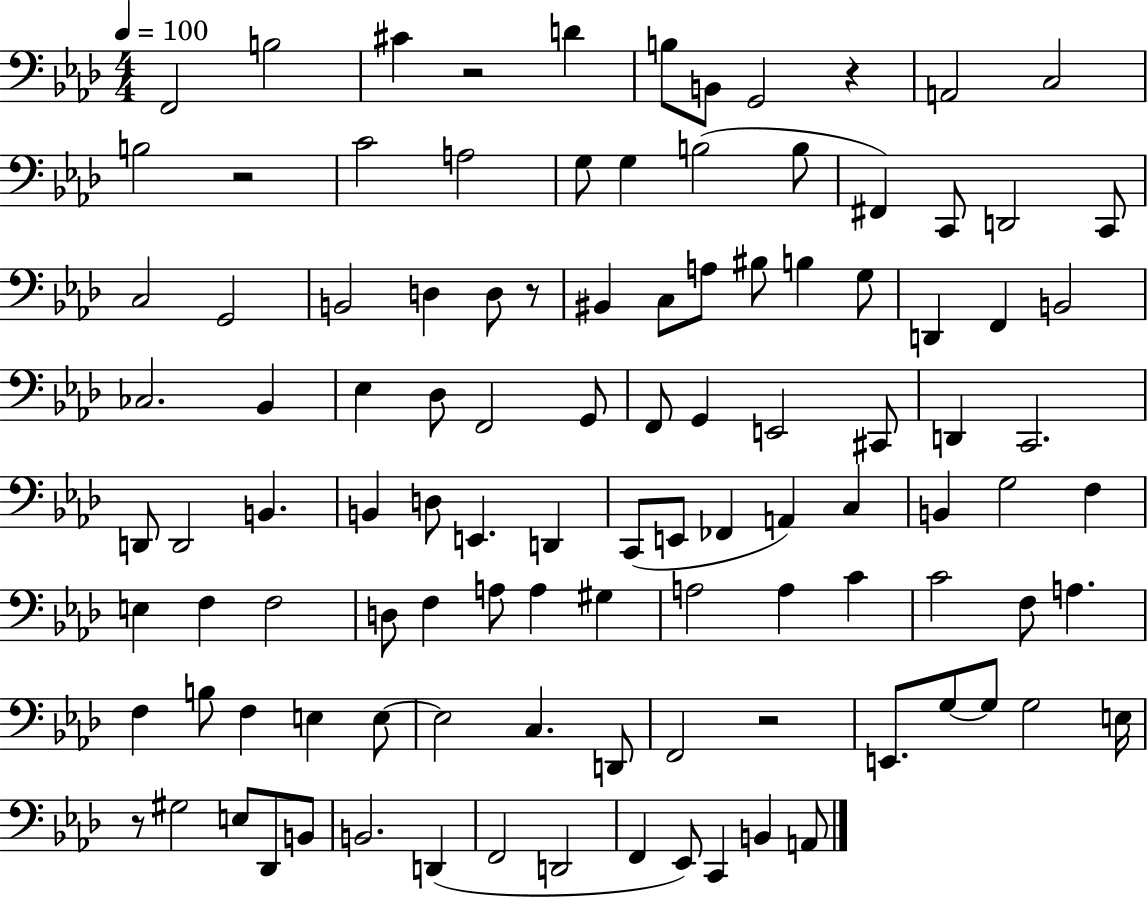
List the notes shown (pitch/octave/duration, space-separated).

F2/h B3/h C#4/q R/h D4/q B3/e B2/e G2/h R/q A2/h C3/h B3/h R/h C4/h A3/h G3/e G3/q B3/h B3/e F#2/q C2/e D2/h C2/e C3/h G2/h B2/h D3/q D3/e R/e B#2/q C3/e A3/e B#3/e B3/q G3/e D2/q F2/q B2/h Cb3/h. Bb2/q Eb3/q Db3/e F2/h G2/e F2/e G2/q E2/h C#2/e D2/q C2/h. D2/e D2/h B2/q. B2/q D3/e E2/q. D2/q C2/e E2/e Fb2/q A2/q C3/q B2/q G3/h F3/q E3/q F3/q F3/h D3/e F3/q A3/e A3/q G#3/q A3/h A3/q C4/q C4/h F3/e A3/q. F3/q B3/e F3/q E3/q E3/e E3/h C3/q. D2/e F2/h R/h E2/e. G3/e G3/e G3/h E3/s R/e G#3/h E3/e Db2/e B2/e B2/h. D2/q F2/h D2/h F2/q Eb2/e C2/q B2/q A2/e